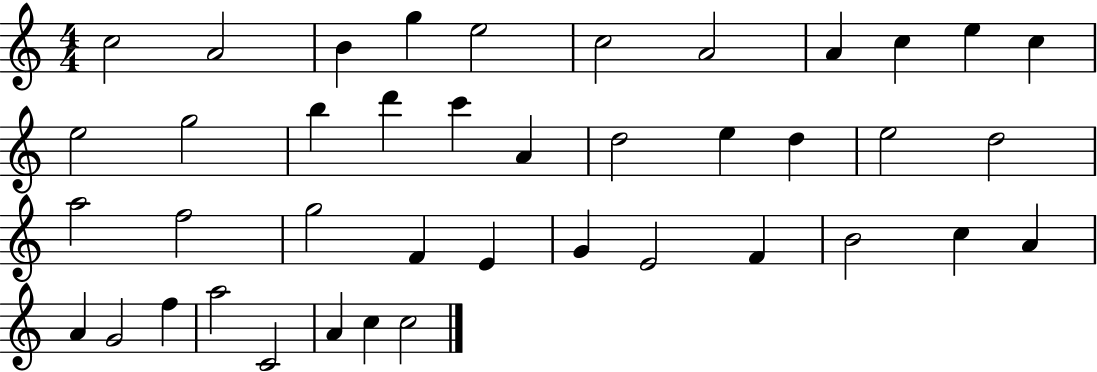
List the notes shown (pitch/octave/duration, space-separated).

C5/h A4/h B4/q G5/q E5/h C5/h A4/h A4/q C5/q E5/q C5/q E5/h G5/h B5/q D6/q C6/q A4/q D5/h E5/q D5/q E5/h D5/h A5/h F5/h G5/h F4/q E4/q G4/q E4/h F4/q B4/h C5/q A4/q A4/q G4/h F5/q A5/h C4/h A4/q C5/q C5/h